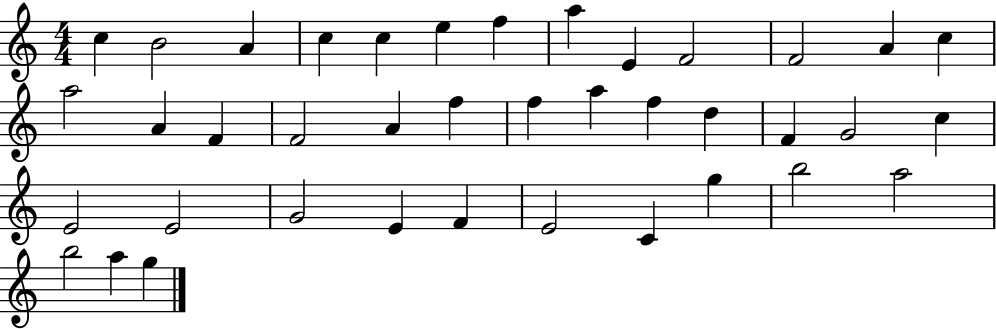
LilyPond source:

{
  \clef treble
  \numericTimeSignature
  \time 4/4
  \key c \major
  c''4 b'2 a'4 | c''4 c''4 e''4 f''4 | a''4 e'4 f'2 | f'2 a'4 c''4 | \break a''2 a'4 f'4 | f'2 a'4 f''4 | f''4 a''4 f''4 d''4 | f'4 g'2 c''4 | \break e'2 e'2 | g'2 e'4 f'4 | e'2 c'4 g''4 | b''2 a''2 | \break b''2 a''4 g''4 | \bar "|."
}